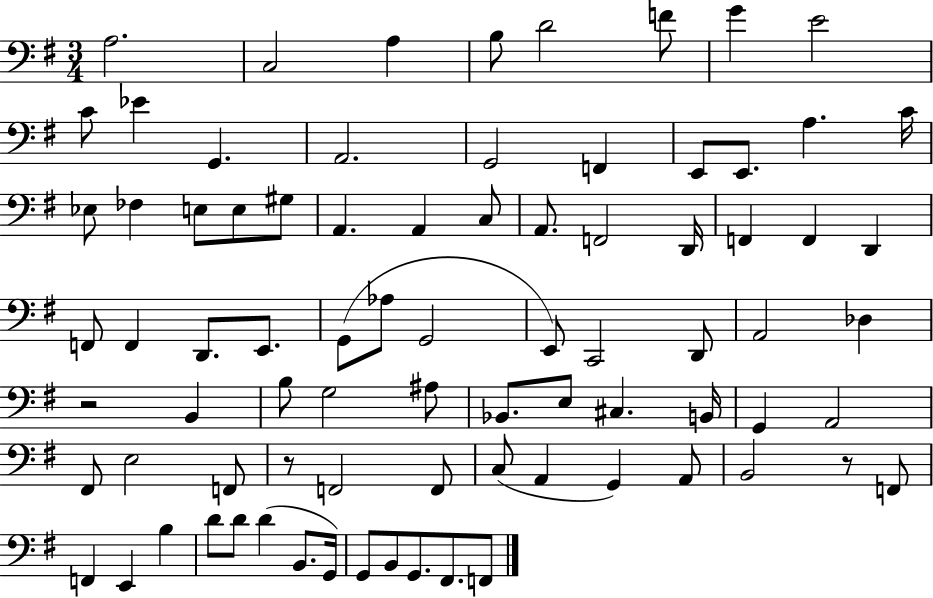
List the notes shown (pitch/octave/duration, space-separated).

A3/h. C3/h A3/q B3/e D4/h F4/e G4/q E4/h C4/e Eb4/q G2/q. A2/h. G2/h F2/q E2/e E2/e. A3/q. C4/s Eb3/e Fb3/q E3/e E3/e G#3/e A2/q. A2/q C3/e A2/e. F2/h D2/s F2/q F2/q D2/q F2/e F2/q D2/e. E2/e. G2/e Ab3/e G2/h E2/e C2/h D2/e A2/h Db3/q R/h B2/q B3/e G3/h A#3/e Bb2/e. E3/e C#3/q. B2/s G2/q A2/h F#2/e E3/h F2/e R/e F2/h F2/e C3/e A2/q G2/q A2/e B2/h R/e F2/e F2/q E2/q B3/q D4/e D4/e D4/q B2/e. G2/s G2/e B2/e G2/e. F#2/e. F2/e